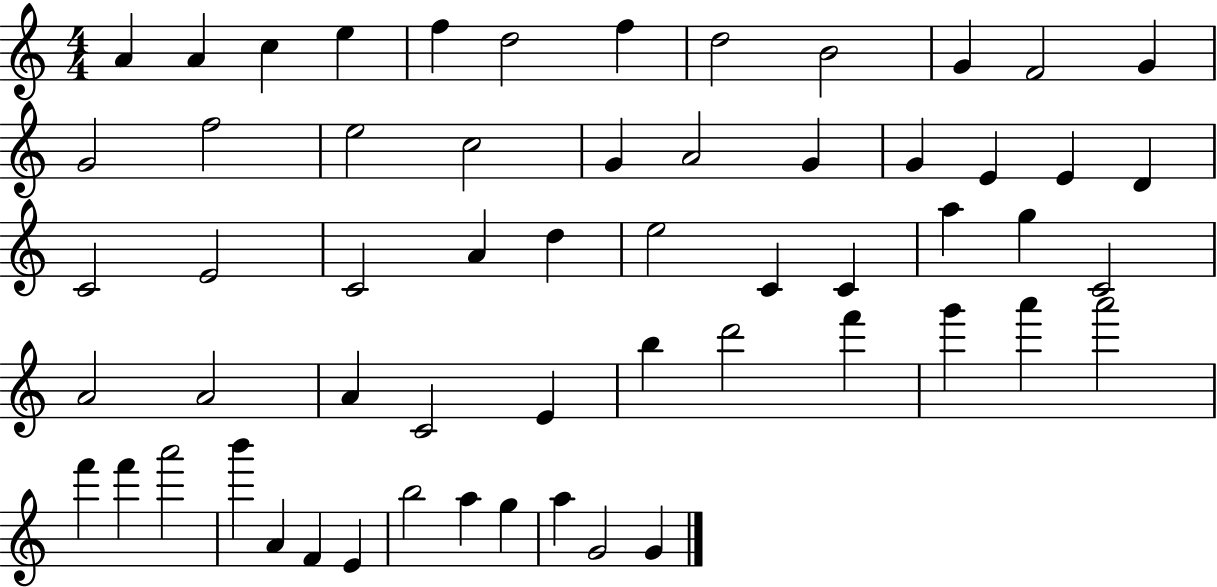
{
  \clef treble
  \numericTimeSignature
  \time 4/4
  \key c \major
  a'4 a'4 c''4 e''4 | f''4 d''2 f''4 | d''2 b'2 | g'4 f'2 g'4 | \break g'2 f''2 | e''2 c''2 | g'4 a'2 g'4 | g'4 e'4 e'4 d'4 | \break c'2 e'2 | c'2 a'4 d''4 | e''2 c'4 c'4 | a''4 g''4 c'2 | \break a'2 a'2 | a'4 c'2 e'4 | b''4 d'''2 f'''4 | g'''4 a'''4 a'''2 | \break f'''4 f'''4 a'''2 | b'''4 a'4 f'4 e'4 | b''2 a''4 g''4 | a''4 g'2 g'4 | \break \bar "|."
}